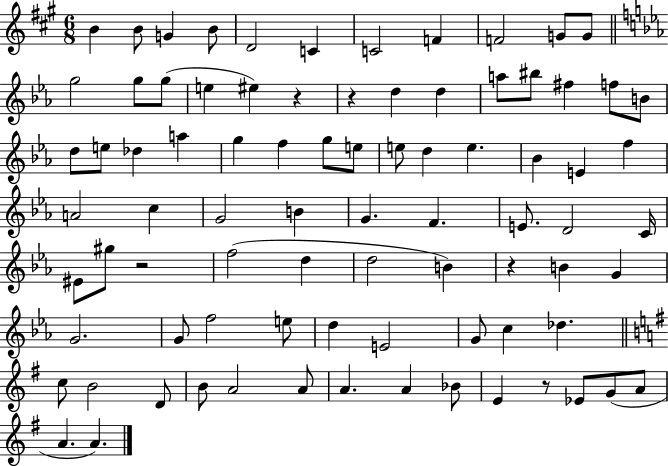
{
  \clef treble
  \numericTimeSignature
  \time 6/8
  \key a \major
  b'4 b'8 g'4 b'8 | d'2 c'4 | c'2 f'4 | f'2 g'8 g'8 | \break \bar "||" \break \key c \minor g''2 g''8 g''8( | e''4 eis''4) r4 | r4 d''4 d''4 | a''8 bis''8 fis''4 f''8 b'8 | \break d''8 e''8 des''4 a''4 | g''4 f''4 g''8 e''8 | e''8 d''4 e''4. | bes'4 e'4 f''4 | \break a'2 c''4 | g'2 b'4 | g'4. f'4. | e'8. d'2 c'16 | \break eis'8 gis''8 r2 | f''2( d''4 | d''2 b'4) | r4 b'4 g'4 | \break g'2. | g'8 f''2 e''8 | d''4 e'2 | g'8 c''4 des''4. | \break \bar "||" \break \key g \major c''8 b'2 d'8 | b'8 a'2 a'8 | a'4. a'4 bes'8 | e'4 r8 ees'8 g'8( a'8 | \break a'4. a'4.) | \bar "|."
}